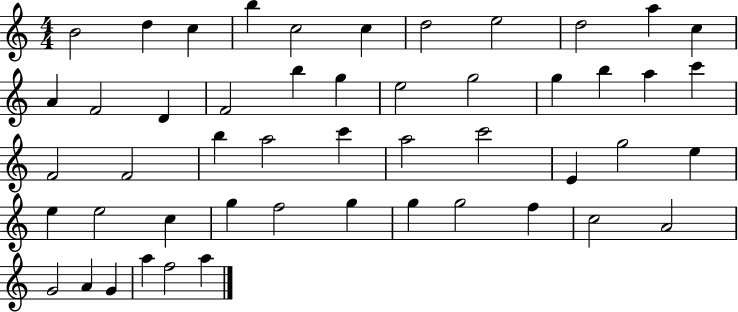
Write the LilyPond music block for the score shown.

{
  \clef treble
  \numericTimeSignature
  \time 4/4
  \key c \major
  b'2 d''4 c''4 | b''4 c''2 c''4 | d''2 e''2 | d''2 a''4 c''4 | \break a'4 f'2 d'4 | f'2 b''4 g''4 | e''2 g''2 | g''4 b''4 a''4 c'''4 | \break f'2 f'2 | b''4 a''2 c'''4 | a''2 c'''2 | e'4 g''2 e''4 | \break e''4 e''2 c''4 | g''4 f''2 g''4 | g''4 g''2 f''4 | c''2 a'2 | \break g'2 a'4 g'4 | a''4 f''2 a''4 | \bar "|."
}